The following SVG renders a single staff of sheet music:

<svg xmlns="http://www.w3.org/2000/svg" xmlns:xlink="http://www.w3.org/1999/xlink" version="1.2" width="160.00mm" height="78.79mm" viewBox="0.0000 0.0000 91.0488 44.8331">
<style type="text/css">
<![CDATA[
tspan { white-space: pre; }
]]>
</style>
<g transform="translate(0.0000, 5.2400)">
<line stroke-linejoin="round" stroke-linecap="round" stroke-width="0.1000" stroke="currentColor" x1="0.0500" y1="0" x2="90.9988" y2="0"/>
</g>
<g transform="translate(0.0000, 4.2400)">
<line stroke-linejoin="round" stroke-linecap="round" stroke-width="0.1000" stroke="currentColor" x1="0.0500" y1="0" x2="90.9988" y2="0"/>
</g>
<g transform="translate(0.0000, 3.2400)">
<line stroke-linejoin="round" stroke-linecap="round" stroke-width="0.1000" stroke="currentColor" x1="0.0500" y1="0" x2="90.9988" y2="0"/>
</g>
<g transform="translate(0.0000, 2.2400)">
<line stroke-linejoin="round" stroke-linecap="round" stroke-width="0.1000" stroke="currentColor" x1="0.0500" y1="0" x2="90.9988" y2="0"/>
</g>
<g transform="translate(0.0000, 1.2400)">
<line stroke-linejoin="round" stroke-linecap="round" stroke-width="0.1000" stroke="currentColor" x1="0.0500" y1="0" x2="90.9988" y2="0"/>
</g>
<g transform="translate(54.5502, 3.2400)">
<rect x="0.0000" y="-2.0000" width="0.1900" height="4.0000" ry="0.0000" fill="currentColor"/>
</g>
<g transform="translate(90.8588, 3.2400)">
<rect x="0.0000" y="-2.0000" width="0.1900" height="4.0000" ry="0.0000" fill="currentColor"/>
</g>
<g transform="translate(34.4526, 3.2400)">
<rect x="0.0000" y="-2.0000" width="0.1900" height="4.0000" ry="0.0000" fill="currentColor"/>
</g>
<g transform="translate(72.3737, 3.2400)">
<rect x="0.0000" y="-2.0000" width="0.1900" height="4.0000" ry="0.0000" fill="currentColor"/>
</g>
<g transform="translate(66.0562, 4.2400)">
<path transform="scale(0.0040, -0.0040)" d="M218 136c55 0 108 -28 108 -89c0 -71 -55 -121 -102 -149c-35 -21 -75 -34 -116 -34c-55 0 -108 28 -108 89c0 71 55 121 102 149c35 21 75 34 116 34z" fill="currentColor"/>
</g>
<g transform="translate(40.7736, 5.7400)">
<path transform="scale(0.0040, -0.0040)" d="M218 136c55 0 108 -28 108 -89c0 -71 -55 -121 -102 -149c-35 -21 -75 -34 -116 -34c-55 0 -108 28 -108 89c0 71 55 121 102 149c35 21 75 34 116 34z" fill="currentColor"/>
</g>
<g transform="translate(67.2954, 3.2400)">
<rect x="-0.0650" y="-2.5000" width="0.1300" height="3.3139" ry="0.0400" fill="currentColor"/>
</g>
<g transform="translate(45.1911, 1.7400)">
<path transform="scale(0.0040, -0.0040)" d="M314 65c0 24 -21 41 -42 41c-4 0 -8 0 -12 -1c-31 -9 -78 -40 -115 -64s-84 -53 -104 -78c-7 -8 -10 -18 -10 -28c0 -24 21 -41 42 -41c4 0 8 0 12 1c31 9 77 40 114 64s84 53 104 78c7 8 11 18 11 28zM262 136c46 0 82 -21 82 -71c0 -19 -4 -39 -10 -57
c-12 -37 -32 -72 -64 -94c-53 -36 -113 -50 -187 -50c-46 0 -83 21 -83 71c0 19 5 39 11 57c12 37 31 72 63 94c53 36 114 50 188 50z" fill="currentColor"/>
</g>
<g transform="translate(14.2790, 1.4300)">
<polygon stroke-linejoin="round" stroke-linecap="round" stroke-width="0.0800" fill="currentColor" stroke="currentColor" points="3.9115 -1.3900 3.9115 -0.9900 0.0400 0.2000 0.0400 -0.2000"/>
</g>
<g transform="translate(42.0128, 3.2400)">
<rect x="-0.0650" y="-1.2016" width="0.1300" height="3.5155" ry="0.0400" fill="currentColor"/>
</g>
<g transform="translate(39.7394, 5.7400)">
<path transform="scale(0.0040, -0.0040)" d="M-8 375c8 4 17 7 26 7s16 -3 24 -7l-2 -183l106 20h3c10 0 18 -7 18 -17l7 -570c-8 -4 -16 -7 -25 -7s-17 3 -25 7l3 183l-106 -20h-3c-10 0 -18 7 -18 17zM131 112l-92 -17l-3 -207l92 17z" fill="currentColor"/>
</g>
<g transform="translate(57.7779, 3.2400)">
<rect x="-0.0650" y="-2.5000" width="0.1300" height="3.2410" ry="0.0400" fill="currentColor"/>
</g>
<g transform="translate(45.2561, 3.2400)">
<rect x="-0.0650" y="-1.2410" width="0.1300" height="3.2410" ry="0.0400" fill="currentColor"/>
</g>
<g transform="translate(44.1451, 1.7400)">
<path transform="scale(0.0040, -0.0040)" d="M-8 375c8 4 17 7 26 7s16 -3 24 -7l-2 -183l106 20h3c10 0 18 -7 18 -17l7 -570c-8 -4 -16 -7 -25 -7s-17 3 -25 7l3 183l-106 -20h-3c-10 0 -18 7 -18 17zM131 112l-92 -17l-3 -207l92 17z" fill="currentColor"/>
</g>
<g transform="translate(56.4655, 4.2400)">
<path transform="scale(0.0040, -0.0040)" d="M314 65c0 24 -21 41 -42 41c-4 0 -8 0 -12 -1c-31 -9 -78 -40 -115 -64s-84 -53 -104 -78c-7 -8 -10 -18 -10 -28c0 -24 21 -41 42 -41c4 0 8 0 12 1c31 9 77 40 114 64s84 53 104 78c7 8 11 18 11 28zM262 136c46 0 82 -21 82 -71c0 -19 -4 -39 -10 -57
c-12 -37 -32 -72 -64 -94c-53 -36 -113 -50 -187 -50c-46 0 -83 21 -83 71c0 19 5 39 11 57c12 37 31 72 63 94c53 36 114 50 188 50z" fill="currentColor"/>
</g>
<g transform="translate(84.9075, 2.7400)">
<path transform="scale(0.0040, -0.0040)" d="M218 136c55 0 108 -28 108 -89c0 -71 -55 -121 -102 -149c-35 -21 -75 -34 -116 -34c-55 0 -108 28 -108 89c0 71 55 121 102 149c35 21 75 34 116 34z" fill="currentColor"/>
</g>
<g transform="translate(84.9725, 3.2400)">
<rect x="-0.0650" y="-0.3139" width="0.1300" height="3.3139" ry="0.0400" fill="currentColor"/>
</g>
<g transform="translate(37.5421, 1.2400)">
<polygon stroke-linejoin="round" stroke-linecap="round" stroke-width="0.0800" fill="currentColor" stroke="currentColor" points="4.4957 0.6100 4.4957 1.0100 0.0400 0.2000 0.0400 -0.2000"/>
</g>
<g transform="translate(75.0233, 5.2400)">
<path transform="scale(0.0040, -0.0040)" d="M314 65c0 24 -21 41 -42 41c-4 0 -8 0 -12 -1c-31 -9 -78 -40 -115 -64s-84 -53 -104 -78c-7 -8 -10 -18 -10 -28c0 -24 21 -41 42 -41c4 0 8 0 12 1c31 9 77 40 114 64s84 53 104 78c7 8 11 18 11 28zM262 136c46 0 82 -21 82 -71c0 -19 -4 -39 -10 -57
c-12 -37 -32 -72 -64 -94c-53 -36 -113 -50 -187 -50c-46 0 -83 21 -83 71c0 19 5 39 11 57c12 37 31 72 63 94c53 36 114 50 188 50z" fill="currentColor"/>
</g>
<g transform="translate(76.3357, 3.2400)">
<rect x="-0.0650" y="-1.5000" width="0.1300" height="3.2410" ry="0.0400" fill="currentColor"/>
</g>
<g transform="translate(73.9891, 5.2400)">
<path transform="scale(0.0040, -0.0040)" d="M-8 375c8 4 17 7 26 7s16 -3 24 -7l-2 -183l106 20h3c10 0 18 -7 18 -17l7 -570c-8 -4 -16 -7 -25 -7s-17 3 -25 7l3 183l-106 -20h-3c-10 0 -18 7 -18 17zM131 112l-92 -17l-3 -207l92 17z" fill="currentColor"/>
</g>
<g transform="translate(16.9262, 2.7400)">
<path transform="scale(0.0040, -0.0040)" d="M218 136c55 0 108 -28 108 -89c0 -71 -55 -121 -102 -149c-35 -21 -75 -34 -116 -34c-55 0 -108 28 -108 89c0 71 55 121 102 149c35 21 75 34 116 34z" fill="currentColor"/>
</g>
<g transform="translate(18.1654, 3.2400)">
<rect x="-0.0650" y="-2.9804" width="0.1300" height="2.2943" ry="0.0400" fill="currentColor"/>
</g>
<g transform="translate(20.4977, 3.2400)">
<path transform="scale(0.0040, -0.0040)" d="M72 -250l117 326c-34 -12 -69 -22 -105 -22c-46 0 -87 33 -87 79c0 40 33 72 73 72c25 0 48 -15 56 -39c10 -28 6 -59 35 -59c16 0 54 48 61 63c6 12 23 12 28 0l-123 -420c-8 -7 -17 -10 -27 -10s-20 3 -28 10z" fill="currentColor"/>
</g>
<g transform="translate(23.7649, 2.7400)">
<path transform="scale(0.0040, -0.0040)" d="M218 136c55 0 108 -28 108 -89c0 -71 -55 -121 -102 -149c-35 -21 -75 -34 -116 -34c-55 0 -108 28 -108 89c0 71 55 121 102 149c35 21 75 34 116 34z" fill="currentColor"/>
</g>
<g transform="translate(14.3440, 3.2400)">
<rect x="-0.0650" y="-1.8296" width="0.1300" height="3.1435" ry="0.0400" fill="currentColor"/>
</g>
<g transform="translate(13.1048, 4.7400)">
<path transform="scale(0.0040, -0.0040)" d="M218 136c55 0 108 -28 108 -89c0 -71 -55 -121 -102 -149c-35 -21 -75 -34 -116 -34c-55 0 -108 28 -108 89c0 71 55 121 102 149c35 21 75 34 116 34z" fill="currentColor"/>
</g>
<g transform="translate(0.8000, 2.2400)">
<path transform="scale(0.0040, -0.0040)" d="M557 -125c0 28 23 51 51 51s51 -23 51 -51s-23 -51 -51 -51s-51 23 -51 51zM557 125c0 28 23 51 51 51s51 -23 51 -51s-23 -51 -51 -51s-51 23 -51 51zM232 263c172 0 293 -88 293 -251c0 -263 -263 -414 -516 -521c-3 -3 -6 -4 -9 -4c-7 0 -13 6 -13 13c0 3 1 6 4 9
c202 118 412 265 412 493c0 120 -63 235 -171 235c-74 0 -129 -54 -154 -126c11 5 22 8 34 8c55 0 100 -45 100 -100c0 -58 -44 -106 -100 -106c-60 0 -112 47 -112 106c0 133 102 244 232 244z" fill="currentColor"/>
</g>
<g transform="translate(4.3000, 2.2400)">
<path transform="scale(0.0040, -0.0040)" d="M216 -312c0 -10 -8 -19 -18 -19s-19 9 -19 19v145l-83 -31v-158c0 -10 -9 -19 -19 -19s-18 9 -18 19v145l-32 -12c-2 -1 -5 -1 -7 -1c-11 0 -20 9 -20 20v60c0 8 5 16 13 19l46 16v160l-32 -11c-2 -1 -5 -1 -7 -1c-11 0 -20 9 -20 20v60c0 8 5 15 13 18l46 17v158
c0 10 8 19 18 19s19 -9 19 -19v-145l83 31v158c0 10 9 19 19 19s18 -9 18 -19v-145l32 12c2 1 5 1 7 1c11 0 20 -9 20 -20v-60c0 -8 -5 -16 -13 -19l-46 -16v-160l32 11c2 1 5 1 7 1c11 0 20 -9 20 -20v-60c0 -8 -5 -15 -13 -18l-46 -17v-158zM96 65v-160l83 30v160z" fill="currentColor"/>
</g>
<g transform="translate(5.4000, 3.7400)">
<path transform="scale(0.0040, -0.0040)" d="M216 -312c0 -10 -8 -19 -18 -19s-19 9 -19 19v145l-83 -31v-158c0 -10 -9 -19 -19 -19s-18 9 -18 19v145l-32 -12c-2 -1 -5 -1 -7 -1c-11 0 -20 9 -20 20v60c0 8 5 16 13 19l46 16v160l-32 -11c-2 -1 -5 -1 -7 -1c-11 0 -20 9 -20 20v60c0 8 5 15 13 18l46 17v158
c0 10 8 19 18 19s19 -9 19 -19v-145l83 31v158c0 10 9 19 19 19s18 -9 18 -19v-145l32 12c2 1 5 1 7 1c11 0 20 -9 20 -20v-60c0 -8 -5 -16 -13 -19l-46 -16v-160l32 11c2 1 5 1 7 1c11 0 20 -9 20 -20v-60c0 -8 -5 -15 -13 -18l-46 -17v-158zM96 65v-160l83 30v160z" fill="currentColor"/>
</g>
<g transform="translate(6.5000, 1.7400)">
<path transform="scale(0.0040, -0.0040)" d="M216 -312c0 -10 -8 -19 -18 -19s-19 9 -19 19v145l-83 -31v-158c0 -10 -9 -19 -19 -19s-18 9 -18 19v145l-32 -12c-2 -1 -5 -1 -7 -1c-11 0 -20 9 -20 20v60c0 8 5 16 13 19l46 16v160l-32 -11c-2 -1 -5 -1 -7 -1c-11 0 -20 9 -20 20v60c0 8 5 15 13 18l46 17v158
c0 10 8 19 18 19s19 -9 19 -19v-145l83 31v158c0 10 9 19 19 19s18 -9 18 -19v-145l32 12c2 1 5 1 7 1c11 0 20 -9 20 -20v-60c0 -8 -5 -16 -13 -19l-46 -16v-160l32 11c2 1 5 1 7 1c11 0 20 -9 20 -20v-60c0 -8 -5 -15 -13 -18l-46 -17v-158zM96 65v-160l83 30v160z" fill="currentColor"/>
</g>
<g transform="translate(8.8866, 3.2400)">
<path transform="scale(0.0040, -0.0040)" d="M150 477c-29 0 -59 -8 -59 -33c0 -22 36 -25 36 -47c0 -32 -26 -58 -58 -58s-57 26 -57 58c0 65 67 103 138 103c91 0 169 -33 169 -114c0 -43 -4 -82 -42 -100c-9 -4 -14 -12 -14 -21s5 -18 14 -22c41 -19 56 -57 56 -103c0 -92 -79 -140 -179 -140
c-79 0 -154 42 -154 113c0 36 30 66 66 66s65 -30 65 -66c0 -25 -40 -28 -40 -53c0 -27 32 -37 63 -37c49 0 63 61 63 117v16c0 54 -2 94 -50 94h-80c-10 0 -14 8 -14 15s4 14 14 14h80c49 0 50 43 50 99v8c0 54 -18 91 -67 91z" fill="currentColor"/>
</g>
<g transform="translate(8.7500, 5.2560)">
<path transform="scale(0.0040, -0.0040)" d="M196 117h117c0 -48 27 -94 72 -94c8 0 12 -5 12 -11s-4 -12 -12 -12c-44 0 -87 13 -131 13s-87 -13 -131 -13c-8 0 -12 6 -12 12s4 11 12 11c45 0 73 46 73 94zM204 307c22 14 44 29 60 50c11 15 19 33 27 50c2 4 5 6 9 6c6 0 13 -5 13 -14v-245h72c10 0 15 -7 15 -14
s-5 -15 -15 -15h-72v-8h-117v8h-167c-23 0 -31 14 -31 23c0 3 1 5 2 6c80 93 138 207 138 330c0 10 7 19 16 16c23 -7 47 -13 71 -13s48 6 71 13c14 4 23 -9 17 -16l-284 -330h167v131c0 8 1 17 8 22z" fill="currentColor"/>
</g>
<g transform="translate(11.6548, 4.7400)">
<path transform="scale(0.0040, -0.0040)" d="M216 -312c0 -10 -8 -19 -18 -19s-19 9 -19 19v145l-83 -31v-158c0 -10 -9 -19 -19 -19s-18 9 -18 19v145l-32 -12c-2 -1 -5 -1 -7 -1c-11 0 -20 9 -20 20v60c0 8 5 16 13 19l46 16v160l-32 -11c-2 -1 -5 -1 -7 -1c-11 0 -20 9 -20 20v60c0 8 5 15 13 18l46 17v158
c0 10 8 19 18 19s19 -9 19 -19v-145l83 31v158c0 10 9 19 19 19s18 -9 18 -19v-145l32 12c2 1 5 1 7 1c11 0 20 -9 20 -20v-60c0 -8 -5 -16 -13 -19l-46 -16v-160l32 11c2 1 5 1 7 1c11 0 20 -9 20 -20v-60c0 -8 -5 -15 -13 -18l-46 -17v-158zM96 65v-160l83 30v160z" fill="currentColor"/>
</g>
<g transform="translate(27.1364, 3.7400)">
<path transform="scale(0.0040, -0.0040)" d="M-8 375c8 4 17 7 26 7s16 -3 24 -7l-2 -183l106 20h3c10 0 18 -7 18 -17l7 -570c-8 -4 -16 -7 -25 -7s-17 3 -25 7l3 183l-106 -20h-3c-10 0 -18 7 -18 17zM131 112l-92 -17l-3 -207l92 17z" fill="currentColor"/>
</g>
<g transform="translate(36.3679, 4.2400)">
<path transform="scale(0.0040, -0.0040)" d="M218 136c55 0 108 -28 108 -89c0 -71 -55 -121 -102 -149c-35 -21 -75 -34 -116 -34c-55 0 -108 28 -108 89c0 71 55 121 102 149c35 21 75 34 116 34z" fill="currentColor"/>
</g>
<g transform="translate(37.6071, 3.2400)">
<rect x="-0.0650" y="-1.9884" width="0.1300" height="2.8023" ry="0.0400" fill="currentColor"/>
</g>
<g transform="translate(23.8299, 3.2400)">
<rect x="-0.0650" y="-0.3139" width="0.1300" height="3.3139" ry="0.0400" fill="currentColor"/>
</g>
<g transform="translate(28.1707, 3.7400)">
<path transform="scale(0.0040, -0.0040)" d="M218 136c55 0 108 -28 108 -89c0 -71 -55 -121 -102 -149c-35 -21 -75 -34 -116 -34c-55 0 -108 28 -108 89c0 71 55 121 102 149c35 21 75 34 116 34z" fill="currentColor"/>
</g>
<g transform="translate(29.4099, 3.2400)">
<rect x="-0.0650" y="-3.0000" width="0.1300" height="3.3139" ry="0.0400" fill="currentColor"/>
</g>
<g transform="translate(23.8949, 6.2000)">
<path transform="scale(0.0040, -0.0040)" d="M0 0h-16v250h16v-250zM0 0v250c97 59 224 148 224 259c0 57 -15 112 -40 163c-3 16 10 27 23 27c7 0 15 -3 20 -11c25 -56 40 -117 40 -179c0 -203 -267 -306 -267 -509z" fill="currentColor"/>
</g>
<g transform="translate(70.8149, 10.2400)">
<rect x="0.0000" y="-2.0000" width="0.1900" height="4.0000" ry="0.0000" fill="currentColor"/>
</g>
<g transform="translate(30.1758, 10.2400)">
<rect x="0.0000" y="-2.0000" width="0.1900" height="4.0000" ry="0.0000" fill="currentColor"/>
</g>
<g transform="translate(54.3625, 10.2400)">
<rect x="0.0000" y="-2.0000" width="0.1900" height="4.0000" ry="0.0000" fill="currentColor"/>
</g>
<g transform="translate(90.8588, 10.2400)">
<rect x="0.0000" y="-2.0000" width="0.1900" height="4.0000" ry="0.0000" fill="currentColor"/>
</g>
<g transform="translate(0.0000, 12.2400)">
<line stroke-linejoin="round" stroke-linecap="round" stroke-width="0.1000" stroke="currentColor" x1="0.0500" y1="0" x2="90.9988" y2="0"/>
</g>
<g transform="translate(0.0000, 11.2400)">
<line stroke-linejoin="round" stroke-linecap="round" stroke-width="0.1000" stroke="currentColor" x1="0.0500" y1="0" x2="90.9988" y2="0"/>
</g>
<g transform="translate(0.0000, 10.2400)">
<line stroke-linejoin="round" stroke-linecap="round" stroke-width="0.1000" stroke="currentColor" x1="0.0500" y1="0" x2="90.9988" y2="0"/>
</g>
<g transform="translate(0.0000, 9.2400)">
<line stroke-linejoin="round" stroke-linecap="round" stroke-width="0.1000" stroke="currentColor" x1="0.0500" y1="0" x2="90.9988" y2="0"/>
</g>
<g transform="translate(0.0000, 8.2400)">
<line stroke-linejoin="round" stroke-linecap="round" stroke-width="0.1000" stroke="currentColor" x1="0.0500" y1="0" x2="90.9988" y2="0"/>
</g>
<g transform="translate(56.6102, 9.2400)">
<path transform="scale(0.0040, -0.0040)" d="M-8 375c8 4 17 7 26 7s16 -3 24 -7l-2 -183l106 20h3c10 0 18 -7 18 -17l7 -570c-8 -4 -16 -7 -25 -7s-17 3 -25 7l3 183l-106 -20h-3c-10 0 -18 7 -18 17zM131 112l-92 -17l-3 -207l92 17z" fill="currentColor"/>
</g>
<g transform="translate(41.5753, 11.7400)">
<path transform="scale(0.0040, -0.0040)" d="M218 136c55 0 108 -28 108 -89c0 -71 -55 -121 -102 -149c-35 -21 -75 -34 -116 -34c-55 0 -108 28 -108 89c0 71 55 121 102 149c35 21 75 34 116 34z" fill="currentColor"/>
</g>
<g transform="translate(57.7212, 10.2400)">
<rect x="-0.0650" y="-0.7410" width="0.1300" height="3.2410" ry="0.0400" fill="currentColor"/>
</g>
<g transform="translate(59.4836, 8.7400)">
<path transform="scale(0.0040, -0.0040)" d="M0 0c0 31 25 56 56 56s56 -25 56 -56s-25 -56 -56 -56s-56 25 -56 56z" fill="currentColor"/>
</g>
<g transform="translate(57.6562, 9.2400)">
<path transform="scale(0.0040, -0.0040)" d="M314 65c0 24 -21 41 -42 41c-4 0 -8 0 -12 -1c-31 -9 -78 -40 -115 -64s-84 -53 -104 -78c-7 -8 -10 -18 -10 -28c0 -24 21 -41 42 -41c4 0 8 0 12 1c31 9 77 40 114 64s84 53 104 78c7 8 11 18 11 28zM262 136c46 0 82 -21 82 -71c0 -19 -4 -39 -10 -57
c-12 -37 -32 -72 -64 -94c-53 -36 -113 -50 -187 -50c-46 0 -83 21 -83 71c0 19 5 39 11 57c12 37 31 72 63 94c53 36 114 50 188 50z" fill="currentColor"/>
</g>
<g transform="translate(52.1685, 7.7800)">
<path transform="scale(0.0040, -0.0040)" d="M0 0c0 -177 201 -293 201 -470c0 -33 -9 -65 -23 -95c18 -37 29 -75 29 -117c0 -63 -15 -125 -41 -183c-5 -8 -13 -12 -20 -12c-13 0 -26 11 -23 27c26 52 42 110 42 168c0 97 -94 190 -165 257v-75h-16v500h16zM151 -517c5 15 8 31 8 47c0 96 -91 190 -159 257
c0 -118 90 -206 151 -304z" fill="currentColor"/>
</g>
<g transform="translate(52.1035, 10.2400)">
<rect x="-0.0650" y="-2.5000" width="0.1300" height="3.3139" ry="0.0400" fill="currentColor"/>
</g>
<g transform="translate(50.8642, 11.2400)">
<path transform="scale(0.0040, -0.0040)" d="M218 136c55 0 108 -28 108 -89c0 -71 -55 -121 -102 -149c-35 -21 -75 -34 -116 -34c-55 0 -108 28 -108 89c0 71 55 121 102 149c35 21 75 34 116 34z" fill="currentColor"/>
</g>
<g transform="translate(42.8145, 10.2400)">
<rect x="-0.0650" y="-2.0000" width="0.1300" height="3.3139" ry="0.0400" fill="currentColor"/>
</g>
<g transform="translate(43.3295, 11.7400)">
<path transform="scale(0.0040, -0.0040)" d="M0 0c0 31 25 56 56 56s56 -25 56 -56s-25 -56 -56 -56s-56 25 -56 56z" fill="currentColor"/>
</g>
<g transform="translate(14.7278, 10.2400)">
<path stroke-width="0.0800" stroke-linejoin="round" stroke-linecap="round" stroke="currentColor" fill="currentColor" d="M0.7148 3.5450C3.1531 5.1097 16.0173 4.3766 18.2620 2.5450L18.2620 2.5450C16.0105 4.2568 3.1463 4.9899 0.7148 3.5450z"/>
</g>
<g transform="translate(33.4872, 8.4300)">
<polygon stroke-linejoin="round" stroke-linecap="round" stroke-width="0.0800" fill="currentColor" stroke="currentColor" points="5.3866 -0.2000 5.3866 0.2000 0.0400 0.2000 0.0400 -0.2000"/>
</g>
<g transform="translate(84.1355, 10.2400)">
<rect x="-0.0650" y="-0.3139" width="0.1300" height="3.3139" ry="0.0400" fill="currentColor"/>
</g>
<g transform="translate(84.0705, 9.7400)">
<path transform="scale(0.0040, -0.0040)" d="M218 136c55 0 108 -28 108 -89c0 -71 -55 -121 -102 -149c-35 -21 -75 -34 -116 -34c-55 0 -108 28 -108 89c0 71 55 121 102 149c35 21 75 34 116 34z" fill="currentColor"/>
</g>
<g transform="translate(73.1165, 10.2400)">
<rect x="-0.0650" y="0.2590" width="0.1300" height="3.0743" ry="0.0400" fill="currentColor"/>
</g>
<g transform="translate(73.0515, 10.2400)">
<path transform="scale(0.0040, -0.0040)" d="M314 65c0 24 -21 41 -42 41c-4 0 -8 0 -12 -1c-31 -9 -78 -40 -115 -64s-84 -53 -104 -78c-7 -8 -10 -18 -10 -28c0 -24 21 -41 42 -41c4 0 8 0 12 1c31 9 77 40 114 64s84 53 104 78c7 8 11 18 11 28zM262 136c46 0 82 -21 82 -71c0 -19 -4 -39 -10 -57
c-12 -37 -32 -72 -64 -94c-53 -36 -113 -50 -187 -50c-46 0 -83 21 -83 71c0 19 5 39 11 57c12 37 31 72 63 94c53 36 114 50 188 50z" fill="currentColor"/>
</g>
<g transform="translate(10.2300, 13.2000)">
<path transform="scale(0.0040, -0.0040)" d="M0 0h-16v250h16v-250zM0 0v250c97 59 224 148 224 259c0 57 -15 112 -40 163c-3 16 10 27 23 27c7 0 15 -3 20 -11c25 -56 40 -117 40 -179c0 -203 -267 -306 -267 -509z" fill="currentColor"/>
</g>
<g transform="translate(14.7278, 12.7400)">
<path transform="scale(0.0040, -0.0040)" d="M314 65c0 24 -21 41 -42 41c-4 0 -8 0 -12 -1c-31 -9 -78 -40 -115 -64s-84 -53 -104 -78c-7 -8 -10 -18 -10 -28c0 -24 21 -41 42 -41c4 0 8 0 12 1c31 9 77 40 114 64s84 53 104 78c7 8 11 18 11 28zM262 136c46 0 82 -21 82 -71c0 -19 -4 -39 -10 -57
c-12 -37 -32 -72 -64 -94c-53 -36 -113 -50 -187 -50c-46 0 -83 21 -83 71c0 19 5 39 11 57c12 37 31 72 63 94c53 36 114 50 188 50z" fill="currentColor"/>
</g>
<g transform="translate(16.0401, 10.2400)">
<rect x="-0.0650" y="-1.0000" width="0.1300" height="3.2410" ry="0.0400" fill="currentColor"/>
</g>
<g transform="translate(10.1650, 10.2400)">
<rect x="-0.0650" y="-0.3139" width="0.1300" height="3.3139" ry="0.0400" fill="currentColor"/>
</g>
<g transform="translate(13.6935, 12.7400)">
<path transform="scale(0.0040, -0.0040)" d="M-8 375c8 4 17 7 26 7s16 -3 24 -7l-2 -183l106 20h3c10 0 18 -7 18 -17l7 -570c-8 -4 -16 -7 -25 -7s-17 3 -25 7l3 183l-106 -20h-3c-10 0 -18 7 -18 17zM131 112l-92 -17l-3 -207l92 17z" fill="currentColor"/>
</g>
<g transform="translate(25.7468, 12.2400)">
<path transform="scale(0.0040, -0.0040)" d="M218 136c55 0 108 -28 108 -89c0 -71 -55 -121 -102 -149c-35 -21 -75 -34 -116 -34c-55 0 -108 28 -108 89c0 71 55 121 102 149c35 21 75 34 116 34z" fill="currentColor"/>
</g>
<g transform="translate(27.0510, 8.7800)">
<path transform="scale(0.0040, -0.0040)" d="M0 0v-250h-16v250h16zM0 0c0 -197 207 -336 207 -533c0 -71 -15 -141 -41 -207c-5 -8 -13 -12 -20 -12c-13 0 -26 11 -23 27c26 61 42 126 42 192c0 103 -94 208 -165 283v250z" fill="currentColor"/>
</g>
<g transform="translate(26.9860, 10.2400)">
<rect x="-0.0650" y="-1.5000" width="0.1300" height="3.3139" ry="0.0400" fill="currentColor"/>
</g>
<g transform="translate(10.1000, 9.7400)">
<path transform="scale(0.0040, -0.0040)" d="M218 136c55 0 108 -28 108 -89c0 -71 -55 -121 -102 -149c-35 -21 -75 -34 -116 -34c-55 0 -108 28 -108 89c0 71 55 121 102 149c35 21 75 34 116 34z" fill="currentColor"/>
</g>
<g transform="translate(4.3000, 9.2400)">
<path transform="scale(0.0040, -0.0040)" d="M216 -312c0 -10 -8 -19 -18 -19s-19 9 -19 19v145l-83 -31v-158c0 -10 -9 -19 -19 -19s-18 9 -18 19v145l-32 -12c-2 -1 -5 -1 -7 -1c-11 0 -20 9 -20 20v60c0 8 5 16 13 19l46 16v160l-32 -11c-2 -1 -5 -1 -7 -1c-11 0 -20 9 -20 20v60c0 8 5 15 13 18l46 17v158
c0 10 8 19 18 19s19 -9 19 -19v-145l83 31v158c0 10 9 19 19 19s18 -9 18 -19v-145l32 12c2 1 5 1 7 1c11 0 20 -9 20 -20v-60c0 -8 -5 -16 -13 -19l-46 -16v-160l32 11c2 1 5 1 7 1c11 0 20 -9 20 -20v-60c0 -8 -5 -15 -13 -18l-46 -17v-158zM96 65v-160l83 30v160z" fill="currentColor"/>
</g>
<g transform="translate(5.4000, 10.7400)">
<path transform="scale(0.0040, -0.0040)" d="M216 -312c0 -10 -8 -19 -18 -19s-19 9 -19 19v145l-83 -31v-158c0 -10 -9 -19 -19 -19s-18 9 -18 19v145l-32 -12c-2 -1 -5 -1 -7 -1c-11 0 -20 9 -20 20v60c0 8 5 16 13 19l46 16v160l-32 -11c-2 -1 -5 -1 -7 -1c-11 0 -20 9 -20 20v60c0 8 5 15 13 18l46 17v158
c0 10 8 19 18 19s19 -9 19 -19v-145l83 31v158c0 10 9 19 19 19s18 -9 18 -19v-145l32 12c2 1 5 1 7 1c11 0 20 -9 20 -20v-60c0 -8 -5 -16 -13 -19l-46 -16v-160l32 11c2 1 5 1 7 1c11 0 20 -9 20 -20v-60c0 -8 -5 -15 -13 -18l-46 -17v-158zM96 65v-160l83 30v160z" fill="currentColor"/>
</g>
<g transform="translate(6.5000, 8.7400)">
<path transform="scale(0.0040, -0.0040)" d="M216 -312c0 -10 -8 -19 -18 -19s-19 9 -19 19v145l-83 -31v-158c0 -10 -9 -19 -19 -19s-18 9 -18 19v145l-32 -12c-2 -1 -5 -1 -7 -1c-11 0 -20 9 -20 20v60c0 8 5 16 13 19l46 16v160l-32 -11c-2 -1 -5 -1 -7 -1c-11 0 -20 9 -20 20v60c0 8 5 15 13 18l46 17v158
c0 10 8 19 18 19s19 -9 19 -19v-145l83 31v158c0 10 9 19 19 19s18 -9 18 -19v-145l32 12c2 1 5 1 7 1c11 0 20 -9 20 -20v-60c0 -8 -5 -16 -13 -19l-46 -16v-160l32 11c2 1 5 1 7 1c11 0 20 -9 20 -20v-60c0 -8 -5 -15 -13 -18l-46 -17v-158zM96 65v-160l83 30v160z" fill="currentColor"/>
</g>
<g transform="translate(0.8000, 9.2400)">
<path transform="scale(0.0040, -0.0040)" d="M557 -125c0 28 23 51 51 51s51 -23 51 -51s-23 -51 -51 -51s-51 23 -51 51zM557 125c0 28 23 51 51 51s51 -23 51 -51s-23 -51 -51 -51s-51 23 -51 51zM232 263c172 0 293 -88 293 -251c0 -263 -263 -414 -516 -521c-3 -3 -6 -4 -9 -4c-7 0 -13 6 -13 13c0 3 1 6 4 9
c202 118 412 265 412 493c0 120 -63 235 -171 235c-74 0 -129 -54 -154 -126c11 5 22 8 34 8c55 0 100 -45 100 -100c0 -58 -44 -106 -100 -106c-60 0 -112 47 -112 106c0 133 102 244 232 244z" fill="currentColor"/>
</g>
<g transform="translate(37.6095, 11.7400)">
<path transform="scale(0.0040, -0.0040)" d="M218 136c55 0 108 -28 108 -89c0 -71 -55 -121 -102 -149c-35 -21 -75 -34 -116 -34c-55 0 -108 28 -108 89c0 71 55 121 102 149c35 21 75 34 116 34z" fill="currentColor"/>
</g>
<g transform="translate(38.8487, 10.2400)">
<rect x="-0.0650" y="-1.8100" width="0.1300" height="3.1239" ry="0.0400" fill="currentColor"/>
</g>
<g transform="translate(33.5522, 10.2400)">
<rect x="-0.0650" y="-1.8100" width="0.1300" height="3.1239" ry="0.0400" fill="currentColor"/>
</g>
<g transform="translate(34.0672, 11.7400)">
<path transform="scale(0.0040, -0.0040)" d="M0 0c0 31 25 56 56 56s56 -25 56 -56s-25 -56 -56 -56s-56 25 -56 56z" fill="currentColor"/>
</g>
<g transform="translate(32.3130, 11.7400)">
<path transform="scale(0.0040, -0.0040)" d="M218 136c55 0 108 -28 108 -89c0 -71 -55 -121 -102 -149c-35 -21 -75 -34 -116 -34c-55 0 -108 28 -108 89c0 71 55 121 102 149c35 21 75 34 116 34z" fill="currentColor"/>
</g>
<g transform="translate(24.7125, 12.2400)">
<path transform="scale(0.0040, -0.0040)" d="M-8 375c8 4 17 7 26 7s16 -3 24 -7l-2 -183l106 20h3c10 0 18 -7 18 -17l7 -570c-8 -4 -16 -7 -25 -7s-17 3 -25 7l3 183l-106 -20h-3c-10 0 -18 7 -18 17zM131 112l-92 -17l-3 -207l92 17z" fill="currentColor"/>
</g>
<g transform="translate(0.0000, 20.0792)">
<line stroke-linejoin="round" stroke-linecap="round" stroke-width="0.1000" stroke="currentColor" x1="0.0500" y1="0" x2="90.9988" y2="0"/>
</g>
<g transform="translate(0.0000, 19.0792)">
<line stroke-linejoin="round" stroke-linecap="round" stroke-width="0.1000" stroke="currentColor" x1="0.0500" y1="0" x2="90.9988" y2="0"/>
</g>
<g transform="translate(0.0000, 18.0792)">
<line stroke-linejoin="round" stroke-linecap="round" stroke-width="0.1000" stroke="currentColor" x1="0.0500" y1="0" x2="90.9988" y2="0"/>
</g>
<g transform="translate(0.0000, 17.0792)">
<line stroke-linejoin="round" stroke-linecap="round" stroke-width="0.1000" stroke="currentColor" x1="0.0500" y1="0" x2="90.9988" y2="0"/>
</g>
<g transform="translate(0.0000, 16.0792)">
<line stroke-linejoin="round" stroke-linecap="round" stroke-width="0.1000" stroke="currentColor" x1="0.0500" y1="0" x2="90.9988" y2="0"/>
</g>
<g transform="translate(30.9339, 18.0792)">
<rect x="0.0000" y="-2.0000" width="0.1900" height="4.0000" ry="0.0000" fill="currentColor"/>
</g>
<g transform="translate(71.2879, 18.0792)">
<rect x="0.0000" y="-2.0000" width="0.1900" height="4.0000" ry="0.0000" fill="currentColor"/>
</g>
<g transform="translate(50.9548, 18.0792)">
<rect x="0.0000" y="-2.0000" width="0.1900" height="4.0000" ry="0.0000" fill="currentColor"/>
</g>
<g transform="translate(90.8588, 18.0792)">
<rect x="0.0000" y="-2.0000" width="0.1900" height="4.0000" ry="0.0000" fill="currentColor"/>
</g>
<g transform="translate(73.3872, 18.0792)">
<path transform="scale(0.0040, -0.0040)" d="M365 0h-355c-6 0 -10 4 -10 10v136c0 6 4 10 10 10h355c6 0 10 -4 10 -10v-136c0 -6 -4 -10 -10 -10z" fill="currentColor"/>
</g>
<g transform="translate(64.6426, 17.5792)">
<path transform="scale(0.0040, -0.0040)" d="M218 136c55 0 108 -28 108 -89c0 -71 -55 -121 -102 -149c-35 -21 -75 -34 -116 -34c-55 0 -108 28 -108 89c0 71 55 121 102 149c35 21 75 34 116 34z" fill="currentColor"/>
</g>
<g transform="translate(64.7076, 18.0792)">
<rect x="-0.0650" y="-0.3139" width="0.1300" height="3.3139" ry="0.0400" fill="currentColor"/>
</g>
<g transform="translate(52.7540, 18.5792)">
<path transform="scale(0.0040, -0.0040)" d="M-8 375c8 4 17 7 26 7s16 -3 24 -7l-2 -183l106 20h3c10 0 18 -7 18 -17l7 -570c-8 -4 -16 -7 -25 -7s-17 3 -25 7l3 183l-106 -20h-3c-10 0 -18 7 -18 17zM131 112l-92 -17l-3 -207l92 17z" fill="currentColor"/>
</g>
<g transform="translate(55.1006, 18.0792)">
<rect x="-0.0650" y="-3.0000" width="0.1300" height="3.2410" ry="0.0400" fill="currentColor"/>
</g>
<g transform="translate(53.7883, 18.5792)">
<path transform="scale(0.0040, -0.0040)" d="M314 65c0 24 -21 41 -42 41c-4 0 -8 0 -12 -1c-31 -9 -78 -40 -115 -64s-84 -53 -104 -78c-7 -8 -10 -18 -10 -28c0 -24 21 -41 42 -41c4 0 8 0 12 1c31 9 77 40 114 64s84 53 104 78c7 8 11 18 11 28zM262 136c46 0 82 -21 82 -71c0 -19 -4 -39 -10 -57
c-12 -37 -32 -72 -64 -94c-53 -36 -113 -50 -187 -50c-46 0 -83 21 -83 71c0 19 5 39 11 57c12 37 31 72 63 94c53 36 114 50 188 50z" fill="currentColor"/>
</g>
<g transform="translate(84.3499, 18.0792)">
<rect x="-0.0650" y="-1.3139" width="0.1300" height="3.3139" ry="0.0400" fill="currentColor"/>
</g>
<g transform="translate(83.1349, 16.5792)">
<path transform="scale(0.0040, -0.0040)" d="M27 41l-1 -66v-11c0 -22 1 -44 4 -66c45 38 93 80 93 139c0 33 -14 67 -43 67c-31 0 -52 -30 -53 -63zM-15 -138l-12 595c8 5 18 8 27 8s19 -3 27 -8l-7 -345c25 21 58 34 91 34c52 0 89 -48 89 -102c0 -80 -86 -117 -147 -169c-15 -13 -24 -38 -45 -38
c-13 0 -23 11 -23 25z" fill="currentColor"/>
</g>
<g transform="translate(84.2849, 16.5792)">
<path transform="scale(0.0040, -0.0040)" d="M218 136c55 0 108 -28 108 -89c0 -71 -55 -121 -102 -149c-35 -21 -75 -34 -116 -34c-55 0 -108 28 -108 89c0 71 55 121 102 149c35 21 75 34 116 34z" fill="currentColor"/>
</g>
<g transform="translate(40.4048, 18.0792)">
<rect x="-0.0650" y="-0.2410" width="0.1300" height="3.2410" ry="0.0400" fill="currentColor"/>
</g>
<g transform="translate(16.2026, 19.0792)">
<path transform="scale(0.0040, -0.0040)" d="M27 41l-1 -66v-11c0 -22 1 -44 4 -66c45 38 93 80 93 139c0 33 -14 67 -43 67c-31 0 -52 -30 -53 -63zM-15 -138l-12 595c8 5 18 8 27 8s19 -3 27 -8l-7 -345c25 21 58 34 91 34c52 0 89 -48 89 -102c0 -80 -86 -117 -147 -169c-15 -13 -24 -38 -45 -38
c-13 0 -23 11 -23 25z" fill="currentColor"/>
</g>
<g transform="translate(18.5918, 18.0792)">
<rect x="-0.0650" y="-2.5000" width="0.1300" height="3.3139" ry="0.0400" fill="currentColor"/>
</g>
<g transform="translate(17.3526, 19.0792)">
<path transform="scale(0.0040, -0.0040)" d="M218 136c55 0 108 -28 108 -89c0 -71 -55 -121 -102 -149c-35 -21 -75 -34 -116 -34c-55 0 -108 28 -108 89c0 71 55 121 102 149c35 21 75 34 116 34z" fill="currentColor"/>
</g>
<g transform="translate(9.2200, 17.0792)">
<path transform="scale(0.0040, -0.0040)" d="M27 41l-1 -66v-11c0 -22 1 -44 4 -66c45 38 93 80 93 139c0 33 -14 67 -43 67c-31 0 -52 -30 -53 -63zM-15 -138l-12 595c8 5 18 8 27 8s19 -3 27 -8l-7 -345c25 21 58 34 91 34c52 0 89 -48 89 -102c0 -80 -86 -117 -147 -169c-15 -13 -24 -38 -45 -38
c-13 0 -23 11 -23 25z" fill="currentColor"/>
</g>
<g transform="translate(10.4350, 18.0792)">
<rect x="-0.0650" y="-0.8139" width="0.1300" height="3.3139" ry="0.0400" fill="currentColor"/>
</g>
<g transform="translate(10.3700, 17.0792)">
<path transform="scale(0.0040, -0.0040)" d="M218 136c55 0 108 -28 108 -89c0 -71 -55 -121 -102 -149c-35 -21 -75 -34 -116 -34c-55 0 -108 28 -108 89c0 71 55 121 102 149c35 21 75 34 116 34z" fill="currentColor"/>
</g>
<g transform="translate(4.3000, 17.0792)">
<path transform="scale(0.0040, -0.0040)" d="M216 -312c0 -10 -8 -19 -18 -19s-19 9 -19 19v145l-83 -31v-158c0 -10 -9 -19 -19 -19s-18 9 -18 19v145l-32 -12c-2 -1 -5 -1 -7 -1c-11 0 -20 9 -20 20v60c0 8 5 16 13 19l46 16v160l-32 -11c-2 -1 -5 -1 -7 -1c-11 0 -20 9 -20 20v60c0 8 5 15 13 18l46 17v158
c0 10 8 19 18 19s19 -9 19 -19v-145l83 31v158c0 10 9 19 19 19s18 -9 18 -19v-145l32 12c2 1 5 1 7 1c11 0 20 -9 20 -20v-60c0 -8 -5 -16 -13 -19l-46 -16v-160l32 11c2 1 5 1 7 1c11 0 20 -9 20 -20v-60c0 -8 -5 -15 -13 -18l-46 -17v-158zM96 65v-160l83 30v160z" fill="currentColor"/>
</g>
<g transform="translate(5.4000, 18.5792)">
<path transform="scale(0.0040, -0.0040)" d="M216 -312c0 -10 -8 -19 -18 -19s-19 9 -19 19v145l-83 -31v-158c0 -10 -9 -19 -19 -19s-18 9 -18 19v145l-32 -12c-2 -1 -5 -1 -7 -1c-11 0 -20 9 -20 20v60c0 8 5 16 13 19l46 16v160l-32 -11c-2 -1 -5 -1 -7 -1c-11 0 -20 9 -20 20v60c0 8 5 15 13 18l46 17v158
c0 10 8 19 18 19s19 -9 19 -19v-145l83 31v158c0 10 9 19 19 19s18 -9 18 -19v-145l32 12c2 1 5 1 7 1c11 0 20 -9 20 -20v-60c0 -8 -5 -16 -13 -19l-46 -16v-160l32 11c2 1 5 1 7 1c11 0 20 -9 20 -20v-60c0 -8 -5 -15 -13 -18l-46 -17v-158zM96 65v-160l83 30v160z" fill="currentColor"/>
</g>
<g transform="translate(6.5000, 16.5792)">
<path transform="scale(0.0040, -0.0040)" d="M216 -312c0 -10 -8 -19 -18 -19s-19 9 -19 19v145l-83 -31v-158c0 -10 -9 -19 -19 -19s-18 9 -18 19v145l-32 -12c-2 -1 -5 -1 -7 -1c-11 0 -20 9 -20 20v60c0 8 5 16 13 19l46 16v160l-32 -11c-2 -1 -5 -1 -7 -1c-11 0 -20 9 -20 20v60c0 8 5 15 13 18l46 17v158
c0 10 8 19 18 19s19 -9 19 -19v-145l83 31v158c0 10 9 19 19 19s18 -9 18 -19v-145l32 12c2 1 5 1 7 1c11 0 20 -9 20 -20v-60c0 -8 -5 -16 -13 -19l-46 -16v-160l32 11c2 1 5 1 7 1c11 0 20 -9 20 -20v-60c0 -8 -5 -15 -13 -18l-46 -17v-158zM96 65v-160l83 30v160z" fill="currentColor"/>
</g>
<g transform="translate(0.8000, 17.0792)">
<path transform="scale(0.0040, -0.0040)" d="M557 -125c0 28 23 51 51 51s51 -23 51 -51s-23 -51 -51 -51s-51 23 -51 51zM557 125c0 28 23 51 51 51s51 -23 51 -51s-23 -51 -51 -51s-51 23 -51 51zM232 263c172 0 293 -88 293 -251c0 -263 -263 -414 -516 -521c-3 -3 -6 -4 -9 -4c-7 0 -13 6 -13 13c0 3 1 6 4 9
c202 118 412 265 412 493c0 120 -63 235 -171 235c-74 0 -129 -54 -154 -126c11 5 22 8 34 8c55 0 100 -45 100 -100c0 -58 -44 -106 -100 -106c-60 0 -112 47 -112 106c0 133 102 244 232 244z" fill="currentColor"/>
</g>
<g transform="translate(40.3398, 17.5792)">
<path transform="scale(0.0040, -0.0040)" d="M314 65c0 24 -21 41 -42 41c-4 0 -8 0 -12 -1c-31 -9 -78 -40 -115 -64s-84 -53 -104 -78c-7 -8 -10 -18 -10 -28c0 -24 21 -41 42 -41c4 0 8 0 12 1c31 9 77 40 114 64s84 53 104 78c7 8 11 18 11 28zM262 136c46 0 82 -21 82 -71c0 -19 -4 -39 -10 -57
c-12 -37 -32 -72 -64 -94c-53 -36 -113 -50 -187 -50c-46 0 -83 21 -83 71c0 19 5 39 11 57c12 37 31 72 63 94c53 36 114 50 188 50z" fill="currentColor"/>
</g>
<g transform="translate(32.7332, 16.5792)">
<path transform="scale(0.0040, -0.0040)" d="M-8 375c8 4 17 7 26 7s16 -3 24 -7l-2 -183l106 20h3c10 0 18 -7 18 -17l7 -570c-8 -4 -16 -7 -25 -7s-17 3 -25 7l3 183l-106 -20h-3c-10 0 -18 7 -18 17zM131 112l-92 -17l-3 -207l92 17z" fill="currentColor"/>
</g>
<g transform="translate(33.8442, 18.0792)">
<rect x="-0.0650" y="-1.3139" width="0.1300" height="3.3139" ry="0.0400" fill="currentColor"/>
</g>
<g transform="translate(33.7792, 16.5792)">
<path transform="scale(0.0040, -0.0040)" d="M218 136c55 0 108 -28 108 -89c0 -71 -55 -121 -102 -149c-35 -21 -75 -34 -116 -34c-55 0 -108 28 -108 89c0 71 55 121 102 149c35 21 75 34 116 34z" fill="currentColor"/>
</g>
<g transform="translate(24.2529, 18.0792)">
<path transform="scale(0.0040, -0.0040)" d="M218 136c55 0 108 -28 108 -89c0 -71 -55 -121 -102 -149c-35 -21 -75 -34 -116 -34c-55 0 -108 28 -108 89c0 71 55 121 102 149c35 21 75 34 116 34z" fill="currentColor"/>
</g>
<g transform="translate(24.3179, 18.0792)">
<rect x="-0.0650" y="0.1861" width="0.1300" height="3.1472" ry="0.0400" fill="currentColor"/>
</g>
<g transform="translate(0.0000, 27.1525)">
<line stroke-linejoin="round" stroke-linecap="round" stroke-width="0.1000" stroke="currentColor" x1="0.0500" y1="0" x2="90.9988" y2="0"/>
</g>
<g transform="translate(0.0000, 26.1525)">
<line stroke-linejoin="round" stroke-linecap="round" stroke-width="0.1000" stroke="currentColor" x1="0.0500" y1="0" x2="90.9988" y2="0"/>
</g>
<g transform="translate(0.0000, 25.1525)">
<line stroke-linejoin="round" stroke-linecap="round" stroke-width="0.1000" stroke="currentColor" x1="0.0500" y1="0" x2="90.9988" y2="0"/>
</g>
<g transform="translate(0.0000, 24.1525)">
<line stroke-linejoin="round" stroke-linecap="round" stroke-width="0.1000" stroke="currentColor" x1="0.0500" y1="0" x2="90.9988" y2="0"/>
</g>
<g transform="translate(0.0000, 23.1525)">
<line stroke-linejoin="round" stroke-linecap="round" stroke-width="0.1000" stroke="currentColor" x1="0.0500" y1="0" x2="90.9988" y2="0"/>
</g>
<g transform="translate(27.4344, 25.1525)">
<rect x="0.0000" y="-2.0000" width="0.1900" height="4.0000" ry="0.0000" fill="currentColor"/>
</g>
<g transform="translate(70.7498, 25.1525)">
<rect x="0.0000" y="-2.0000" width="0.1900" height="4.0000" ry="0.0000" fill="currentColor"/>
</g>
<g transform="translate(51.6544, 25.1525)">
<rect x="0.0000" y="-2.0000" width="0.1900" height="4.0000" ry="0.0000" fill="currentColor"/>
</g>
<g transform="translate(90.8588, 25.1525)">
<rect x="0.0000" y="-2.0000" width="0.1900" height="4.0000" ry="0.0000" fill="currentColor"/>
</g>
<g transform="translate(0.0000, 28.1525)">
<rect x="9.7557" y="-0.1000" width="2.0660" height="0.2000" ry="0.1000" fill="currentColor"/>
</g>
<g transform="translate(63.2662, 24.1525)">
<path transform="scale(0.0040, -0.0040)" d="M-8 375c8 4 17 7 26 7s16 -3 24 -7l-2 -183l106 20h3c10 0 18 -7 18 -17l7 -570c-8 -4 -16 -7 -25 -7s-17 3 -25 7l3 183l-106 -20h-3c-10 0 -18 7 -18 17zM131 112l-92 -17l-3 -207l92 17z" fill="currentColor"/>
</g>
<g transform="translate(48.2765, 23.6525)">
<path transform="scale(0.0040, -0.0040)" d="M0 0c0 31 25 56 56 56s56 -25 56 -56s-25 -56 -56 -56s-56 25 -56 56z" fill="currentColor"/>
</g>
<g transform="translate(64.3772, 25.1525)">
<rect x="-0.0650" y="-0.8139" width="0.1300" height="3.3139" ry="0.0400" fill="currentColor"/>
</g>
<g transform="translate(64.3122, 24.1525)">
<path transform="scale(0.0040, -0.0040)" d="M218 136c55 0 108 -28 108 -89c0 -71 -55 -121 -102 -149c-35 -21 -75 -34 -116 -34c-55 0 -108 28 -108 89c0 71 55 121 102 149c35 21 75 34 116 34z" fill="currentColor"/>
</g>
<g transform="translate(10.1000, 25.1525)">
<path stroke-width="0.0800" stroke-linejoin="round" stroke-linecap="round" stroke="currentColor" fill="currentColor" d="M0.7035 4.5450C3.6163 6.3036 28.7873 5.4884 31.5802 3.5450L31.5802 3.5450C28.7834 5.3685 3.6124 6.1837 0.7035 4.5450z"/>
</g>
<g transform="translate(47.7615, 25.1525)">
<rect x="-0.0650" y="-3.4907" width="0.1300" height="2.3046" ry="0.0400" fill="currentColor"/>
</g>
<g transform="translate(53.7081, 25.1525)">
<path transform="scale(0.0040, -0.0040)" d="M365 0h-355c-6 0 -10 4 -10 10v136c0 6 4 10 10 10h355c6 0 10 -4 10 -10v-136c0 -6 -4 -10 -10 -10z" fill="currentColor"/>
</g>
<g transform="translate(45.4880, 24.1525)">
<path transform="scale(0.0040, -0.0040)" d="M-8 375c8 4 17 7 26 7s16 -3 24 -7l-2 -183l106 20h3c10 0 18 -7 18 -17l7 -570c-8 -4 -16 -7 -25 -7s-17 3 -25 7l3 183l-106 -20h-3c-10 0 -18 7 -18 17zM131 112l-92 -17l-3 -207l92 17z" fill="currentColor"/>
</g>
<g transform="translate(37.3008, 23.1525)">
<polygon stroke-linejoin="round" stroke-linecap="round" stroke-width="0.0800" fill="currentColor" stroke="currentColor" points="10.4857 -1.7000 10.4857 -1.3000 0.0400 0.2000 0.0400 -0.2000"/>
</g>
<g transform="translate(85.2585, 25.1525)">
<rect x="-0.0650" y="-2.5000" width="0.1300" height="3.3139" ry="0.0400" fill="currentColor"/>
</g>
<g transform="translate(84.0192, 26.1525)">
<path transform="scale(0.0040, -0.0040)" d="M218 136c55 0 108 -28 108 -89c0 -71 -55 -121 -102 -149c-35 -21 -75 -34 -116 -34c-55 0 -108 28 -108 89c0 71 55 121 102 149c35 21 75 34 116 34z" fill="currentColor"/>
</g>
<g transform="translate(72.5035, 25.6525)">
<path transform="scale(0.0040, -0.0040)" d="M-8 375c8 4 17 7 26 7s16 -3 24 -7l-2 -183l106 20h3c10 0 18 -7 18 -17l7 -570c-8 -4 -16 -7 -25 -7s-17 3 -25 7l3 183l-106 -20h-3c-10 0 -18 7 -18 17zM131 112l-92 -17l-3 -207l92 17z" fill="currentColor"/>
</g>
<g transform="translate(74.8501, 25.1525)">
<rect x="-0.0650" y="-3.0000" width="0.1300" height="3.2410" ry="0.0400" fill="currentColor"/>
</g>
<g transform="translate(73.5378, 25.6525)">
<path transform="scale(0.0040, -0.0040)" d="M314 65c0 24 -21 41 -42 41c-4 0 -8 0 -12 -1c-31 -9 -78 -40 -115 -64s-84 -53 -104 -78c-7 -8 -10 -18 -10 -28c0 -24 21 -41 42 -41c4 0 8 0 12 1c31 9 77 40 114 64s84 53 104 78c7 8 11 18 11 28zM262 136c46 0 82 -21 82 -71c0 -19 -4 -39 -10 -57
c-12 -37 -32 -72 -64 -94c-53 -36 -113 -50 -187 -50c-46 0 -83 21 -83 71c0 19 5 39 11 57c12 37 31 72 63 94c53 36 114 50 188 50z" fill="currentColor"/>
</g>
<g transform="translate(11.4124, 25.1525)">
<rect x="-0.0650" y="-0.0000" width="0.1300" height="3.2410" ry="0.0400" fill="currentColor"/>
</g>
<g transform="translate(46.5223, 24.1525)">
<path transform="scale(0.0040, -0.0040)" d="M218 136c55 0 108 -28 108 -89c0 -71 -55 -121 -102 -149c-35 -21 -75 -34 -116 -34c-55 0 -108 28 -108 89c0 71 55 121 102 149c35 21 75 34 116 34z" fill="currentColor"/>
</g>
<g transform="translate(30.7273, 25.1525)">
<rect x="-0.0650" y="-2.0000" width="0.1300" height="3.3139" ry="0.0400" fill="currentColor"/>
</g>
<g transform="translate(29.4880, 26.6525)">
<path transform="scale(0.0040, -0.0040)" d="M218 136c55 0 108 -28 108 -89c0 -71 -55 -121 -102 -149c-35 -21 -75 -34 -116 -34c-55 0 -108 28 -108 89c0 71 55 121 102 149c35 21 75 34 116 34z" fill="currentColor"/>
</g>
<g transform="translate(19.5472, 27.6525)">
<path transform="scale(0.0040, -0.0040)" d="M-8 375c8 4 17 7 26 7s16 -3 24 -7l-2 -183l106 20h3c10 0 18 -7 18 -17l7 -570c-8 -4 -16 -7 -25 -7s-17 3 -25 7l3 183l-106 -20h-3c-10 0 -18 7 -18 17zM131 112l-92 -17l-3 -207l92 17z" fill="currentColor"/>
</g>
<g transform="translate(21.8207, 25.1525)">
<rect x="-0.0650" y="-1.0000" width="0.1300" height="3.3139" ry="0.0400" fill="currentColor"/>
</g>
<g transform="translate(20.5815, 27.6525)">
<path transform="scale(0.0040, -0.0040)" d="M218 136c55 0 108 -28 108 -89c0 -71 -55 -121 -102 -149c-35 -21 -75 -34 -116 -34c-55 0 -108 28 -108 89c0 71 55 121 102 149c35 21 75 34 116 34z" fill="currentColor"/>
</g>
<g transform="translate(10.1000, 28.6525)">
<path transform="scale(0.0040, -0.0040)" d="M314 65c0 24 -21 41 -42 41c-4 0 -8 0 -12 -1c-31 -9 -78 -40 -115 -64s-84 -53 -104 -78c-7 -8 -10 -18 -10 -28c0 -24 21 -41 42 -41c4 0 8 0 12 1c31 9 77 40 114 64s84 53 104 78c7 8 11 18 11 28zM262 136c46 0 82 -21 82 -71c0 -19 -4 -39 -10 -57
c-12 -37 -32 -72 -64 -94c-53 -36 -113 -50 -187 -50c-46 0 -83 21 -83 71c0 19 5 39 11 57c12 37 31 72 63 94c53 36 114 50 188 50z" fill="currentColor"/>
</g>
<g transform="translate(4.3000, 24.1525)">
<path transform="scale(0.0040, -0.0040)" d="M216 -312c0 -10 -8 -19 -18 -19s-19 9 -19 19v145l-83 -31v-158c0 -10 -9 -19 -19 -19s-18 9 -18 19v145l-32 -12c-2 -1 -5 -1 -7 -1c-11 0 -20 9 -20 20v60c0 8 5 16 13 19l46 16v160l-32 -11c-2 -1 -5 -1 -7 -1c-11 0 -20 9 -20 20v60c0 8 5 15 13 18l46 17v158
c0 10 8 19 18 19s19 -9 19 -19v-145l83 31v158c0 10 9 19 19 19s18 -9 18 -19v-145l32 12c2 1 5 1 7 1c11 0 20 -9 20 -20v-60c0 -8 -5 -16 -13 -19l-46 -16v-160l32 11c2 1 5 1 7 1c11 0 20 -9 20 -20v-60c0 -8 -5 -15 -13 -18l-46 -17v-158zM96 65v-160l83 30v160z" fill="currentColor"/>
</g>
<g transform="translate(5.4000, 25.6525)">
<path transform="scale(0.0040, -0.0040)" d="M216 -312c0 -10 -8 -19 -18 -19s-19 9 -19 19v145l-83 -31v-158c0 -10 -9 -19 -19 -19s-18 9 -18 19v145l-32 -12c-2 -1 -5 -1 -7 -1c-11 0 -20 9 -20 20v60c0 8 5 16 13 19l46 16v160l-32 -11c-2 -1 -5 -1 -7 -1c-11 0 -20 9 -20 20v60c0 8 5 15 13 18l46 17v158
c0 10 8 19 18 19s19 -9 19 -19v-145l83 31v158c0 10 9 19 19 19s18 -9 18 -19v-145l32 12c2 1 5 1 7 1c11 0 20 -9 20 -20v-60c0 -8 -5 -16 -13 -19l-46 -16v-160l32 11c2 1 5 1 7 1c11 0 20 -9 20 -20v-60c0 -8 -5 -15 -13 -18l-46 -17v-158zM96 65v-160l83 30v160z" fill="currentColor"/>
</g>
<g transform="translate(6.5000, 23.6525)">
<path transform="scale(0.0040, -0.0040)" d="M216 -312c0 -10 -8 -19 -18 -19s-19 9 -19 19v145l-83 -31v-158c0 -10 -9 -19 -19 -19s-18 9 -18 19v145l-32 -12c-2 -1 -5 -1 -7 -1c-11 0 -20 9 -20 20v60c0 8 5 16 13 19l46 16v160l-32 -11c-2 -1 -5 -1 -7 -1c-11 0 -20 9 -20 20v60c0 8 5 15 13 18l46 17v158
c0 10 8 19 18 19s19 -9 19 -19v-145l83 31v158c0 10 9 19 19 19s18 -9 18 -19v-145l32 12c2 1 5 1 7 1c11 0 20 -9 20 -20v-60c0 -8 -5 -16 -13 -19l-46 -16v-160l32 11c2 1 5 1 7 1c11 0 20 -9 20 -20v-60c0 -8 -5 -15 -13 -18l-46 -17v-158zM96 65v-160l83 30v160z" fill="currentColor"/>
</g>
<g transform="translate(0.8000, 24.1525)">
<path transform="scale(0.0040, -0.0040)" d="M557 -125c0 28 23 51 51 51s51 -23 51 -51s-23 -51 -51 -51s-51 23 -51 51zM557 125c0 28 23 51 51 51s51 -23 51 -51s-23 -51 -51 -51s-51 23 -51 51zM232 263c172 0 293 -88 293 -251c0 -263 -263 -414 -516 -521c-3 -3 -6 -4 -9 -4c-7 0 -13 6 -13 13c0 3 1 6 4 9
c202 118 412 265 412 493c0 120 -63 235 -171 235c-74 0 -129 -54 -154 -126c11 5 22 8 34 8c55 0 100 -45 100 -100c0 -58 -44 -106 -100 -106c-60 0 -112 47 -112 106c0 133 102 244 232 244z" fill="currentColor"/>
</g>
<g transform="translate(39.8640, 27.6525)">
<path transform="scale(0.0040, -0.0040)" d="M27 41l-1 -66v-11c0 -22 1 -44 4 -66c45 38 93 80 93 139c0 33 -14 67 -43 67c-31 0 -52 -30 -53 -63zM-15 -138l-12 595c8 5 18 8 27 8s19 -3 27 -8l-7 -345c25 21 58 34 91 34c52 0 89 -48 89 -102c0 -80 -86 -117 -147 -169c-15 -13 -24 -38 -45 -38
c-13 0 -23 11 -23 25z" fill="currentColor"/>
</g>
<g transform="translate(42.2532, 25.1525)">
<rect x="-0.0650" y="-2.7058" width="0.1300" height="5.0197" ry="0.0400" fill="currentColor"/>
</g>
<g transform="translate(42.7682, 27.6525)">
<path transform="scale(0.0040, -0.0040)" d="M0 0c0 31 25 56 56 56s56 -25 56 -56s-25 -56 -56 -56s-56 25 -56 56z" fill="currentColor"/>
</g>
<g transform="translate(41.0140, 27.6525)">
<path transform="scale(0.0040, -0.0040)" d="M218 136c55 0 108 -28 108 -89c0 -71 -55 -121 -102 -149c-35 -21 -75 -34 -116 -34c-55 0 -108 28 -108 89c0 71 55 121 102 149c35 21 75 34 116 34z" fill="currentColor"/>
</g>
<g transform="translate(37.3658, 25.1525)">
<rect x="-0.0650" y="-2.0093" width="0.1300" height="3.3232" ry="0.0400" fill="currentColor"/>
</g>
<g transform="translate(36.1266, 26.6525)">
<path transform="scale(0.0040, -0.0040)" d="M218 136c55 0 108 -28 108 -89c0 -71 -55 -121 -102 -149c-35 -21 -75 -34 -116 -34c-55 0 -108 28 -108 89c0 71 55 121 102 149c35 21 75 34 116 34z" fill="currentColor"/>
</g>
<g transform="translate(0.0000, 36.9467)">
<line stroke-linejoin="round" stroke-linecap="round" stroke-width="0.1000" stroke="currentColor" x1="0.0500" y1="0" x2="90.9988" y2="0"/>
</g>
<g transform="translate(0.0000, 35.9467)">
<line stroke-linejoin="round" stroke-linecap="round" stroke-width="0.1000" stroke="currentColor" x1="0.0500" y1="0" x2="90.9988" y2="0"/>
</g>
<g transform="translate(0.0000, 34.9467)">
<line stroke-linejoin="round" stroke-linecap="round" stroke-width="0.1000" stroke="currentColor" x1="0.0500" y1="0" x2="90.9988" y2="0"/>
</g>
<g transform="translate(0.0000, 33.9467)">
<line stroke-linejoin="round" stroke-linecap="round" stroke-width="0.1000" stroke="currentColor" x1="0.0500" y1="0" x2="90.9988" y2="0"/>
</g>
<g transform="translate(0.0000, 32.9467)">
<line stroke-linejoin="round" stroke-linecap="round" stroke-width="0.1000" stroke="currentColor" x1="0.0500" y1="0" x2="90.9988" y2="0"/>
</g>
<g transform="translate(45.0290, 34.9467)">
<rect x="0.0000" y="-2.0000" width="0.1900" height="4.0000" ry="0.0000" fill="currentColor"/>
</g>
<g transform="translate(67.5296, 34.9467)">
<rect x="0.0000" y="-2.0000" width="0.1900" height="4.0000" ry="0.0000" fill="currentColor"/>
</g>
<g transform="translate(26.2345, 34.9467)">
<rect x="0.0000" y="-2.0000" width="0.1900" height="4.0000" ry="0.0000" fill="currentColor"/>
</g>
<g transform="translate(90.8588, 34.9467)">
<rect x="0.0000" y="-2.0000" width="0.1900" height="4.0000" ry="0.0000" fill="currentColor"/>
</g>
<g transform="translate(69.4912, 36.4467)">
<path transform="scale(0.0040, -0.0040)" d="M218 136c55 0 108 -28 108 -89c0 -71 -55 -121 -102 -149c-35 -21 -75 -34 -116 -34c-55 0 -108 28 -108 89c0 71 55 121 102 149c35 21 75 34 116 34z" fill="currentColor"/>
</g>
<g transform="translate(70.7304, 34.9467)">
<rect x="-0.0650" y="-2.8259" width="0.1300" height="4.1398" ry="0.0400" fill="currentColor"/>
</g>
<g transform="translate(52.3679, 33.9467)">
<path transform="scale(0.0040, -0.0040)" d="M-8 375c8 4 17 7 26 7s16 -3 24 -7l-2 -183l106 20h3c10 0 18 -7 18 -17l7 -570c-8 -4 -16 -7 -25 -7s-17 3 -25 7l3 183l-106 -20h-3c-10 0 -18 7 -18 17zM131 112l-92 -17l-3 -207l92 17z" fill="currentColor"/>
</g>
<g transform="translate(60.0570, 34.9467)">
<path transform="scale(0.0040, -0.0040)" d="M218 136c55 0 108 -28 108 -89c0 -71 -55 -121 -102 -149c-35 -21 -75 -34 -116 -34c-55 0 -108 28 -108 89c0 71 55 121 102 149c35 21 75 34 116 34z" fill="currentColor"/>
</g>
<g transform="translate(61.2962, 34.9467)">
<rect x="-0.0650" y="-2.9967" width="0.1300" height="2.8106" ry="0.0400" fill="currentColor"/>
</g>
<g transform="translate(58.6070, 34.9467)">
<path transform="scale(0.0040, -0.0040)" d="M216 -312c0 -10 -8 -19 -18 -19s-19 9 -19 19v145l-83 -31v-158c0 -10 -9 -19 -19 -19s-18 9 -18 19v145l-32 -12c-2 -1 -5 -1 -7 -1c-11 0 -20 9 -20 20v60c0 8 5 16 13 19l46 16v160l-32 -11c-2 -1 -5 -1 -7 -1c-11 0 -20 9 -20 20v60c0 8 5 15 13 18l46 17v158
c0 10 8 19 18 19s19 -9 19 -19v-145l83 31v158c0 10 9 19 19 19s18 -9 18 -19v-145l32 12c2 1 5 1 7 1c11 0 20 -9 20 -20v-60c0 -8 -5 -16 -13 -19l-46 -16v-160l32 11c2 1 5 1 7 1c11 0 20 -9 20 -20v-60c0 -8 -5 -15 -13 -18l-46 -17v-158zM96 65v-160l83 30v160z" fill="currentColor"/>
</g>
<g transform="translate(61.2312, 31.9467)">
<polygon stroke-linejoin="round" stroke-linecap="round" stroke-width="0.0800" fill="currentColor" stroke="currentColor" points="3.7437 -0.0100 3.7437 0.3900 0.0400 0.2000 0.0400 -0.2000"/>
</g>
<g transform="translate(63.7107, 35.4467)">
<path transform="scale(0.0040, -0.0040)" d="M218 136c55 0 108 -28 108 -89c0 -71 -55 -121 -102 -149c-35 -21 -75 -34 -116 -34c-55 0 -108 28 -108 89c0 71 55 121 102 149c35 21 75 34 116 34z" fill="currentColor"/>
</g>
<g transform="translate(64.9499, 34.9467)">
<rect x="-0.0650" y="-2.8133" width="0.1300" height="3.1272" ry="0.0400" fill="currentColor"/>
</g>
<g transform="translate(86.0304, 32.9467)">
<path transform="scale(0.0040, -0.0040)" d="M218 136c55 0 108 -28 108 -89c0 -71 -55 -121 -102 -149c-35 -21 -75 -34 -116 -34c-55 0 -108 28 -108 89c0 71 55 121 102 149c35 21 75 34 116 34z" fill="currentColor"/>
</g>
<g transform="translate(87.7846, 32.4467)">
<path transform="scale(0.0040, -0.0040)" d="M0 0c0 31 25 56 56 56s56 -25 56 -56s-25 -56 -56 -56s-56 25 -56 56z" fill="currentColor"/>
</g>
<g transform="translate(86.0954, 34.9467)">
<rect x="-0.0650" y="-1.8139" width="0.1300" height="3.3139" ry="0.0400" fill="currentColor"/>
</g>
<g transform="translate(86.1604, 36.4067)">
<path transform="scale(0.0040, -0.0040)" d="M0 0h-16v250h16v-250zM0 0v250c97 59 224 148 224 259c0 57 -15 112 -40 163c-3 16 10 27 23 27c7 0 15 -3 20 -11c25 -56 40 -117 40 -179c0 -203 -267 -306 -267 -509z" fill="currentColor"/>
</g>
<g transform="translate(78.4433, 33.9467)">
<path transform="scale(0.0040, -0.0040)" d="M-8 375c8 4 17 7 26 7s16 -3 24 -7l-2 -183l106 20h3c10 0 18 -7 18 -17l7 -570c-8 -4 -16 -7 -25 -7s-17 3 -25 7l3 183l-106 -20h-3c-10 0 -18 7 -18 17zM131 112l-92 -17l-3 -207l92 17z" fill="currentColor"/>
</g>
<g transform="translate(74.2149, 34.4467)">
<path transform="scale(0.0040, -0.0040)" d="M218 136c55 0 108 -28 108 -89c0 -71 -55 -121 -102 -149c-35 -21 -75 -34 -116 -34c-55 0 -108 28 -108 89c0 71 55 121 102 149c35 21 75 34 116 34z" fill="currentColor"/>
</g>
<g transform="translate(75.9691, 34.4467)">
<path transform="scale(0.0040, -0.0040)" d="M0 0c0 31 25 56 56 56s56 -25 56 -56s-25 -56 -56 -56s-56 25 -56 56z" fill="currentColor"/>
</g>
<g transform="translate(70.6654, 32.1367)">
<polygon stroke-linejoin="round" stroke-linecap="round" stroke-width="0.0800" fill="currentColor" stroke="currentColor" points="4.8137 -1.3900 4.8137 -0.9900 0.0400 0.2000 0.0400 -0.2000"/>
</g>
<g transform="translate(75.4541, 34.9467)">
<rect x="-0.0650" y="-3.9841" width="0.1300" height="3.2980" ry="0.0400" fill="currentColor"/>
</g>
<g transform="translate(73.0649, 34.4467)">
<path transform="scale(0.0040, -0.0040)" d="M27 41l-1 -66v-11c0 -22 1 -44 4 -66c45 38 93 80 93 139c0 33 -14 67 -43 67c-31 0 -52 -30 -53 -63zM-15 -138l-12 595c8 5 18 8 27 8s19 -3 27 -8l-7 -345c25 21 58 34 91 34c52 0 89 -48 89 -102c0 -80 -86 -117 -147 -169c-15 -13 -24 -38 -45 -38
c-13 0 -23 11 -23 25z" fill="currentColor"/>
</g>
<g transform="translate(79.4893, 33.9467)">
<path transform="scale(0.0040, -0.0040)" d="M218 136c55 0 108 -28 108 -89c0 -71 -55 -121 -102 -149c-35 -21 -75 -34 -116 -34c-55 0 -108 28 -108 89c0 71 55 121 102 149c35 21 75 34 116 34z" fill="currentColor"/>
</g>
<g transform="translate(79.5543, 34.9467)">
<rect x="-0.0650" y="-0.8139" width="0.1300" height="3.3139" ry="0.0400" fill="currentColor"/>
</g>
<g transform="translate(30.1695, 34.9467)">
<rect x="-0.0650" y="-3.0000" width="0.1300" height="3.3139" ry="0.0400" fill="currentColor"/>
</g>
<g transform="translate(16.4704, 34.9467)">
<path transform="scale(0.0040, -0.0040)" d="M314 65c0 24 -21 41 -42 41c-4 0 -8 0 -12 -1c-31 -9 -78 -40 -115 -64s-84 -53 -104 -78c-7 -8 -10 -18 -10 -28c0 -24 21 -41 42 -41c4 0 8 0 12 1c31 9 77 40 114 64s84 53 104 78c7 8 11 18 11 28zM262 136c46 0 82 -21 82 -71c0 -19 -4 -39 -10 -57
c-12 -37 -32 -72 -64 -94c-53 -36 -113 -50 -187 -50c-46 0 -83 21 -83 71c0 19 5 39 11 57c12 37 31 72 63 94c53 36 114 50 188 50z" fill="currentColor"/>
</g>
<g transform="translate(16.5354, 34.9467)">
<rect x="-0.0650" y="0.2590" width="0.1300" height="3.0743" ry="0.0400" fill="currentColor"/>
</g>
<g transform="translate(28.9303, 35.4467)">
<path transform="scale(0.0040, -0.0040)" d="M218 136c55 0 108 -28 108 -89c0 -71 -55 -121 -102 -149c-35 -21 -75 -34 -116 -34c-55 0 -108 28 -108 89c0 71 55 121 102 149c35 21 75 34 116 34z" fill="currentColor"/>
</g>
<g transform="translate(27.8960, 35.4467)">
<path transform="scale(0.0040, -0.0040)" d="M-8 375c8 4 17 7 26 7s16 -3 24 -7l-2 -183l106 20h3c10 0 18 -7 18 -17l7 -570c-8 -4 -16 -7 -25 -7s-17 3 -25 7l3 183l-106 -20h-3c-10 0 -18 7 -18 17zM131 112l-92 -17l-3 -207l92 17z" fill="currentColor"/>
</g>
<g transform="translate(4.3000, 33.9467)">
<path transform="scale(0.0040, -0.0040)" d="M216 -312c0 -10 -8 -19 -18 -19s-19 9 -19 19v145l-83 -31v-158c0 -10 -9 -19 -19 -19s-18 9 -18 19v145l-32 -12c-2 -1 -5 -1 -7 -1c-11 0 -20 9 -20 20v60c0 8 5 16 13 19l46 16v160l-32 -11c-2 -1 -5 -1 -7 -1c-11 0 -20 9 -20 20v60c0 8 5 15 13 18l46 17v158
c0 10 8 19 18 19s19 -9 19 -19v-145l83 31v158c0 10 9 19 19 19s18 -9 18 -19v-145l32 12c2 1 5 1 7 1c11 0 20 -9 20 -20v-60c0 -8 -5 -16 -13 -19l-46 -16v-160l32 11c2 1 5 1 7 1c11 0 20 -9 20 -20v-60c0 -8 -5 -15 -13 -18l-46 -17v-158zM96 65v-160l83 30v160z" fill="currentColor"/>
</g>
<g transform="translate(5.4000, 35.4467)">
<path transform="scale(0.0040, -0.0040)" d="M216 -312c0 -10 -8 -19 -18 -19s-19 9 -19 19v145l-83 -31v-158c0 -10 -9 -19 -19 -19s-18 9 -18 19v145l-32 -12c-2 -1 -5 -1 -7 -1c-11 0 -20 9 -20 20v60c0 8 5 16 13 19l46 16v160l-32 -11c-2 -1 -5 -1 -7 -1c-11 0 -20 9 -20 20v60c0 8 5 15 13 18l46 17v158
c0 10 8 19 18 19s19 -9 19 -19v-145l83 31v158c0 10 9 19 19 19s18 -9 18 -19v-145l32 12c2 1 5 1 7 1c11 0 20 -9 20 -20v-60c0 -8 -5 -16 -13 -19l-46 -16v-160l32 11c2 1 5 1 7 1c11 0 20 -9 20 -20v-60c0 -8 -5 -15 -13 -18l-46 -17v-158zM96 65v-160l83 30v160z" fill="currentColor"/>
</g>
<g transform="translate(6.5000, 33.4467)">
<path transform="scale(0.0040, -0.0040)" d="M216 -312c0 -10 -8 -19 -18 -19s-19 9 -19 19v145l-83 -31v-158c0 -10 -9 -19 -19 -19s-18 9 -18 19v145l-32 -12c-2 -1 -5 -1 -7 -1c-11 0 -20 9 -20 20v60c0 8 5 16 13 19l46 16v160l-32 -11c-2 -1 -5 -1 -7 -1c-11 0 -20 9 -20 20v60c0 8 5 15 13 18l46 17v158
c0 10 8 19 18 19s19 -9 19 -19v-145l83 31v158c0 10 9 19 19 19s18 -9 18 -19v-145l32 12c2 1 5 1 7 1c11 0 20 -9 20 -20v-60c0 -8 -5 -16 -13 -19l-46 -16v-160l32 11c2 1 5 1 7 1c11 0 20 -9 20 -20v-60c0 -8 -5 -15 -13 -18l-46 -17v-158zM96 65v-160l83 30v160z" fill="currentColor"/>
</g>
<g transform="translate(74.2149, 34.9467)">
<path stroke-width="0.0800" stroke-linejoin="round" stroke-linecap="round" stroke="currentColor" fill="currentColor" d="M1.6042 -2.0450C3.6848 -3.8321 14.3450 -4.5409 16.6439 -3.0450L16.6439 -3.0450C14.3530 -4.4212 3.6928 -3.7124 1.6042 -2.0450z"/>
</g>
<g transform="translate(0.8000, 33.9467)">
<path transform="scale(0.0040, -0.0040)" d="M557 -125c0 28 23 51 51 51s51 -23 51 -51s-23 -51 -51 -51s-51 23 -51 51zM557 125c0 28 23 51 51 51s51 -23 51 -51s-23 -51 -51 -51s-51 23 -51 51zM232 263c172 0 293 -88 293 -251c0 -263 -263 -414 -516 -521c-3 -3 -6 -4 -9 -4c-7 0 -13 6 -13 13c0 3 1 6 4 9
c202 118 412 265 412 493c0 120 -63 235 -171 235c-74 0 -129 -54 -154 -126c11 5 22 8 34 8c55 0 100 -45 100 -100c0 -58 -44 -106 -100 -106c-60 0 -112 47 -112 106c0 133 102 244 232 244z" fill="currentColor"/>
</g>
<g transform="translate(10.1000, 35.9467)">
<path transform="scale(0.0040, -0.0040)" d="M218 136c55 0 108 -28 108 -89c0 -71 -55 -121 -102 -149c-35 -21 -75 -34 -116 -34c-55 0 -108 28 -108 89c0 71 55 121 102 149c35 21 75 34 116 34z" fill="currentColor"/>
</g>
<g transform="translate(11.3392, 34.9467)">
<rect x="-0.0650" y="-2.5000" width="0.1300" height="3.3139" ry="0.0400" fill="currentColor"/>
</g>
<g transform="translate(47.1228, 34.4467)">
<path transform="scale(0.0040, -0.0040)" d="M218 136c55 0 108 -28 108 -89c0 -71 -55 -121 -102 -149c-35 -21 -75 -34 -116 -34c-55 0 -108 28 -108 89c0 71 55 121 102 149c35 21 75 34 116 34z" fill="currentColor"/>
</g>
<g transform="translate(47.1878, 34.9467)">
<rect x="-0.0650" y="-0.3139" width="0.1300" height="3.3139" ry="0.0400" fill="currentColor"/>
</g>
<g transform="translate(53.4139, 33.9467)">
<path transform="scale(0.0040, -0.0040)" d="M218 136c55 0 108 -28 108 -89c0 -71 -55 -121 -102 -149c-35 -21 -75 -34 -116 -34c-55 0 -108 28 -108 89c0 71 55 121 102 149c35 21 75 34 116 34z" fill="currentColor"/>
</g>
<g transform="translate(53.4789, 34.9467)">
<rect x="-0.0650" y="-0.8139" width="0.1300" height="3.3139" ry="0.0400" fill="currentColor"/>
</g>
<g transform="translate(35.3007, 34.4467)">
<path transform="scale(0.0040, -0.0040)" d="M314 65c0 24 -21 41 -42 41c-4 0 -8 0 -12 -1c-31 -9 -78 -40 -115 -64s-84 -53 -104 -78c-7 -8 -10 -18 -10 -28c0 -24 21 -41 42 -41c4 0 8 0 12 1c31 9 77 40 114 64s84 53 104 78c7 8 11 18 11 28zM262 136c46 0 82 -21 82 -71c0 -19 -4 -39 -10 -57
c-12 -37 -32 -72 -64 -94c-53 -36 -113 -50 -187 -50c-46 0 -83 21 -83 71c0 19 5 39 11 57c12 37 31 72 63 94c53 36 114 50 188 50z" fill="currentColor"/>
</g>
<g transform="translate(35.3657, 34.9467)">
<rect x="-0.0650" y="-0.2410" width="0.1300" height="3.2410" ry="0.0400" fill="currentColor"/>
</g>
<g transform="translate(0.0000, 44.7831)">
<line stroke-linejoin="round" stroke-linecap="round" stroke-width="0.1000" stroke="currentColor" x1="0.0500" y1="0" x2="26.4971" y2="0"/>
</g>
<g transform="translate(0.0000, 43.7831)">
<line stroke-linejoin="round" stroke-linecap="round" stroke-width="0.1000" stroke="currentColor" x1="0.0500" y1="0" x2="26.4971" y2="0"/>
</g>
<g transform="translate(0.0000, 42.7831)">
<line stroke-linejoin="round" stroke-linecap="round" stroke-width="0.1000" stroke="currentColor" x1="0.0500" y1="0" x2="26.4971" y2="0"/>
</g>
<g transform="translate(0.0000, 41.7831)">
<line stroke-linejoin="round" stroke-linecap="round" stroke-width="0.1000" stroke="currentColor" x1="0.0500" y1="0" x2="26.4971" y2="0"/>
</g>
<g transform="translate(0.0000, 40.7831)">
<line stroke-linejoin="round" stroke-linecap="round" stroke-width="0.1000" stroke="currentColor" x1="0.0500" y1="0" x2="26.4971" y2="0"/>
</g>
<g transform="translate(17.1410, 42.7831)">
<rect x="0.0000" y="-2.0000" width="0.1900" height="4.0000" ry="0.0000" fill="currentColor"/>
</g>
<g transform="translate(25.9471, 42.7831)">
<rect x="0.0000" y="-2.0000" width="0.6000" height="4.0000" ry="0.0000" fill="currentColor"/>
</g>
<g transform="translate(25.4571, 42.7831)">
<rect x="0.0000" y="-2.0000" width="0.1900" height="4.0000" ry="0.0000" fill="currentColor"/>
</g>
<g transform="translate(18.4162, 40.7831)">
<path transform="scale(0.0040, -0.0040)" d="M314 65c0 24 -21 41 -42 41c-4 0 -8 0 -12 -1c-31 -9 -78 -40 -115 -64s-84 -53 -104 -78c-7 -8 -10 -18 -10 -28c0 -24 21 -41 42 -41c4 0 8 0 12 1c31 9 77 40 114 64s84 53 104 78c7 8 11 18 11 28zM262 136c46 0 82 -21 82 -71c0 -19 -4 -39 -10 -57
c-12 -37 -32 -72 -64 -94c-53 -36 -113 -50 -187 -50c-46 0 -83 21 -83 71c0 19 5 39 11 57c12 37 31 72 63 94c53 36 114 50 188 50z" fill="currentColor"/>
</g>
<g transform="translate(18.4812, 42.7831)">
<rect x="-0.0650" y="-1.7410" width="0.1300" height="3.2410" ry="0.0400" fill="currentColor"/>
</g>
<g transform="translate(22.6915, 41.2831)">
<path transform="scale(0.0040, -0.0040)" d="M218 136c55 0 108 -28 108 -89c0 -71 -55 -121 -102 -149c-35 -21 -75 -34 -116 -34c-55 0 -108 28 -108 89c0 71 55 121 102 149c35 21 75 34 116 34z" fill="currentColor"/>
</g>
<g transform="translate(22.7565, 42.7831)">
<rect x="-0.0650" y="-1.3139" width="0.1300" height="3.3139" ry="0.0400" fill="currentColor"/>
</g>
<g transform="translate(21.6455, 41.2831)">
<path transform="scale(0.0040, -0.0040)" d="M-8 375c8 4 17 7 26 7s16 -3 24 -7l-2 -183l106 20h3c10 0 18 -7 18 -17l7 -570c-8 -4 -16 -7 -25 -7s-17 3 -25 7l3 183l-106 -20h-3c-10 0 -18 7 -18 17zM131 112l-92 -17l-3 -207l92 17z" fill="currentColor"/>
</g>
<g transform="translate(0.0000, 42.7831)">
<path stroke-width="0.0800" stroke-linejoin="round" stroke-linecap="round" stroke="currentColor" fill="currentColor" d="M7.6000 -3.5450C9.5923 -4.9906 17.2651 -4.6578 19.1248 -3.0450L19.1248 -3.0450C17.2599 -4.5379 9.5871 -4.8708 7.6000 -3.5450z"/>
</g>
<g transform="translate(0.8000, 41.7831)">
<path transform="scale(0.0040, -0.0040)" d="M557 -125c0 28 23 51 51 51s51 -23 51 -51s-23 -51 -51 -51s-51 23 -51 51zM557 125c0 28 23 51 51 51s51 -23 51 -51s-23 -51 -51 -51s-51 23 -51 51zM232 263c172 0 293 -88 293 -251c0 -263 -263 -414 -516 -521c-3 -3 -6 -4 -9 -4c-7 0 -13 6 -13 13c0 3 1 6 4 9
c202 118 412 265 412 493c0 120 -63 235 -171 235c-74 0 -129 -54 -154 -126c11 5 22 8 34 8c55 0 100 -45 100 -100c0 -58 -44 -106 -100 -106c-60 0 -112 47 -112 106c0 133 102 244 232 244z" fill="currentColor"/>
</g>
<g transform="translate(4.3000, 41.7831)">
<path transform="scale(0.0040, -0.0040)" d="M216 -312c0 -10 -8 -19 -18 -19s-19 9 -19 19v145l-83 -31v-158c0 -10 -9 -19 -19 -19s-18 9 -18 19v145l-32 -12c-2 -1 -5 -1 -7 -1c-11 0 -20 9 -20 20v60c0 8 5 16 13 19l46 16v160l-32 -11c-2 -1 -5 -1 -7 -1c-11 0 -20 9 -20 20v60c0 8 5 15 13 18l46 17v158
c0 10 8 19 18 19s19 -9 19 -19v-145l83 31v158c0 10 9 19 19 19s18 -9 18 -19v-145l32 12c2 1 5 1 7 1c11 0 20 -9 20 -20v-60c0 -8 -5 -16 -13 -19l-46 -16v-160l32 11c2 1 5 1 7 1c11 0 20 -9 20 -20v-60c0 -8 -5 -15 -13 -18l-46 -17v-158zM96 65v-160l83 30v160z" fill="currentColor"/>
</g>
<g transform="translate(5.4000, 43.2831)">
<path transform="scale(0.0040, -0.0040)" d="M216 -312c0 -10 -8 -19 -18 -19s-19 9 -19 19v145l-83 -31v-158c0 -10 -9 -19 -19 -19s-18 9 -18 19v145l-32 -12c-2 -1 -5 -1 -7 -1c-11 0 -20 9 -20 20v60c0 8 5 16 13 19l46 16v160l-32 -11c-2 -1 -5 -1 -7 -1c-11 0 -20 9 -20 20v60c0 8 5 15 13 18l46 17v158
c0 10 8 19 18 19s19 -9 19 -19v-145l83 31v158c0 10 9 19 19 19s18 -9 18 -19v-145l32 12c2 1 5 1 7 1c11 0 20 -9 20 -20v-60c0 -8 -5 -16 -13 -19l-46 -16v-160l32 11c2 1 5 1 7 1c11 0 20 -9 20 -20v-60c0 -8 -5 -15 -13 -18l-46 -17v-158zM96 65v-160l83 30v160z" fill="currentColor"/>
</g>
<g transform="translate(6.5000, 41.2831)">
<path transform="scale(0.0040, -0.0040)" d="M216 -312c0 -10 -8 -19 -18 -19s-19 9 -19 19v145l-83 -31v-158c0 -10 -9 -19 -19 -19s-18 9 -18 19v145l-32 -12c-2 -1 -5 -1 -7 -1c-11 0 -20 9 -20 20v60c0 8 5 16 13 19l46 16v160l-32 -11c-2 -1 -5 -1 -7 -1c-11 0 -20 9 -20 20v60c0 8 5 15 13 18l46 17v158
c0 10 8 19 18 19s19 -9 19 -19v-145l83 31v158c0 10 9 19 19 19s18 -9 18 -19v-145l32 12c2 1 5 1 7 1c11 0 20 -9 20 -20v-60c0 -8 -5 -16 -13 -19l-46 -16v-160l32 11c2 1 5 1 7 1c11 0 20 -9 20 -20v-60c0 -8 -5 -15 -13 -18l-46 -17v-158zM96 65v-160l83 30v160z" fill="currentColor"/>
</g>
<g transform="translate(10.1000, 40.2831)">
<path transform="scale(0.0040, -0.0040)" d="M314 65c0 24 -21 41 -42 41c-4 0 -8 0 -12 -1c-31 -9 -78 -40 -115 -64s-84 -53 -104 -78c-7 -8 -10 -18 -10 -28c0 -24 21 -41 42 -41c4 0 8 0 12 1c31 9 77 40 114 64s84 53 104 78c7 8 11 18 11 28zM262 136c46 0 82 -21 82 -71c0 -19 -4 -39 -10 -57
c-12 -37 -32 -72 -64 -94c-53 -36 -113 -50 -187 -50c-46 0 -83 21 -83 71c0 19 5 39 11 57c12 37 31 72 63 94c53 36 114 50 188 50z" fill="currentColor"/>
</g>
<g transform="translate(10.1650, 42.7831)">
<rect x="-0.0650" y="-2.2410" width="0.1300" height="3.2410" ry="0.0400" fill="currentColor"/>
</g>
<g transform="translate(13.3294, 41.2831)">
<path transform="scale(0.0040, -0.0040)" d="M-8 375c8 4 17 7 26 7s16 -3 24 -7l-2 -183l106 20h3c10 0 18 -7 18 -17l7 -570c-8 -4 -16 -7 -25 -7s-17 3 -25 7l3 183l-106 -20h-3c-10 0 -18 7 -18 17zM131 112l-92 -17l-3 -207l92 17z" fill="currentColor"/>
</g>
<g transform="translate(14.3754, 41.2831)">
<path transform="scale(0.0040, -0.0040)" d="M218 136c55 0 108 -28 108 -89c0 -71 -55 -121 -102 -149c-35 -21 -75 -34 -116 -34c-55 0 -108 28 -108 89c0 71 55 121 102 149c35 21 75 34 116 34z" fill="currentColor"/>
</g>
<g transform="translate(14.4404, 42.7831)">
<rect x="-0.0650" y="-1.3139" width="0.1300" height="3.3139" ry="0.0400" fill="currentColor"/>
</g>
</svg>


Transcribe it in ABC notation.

X:1
T:
M:3/4
L:1/8
K:A clef=bass
^A,, E, z E, =C,2 | B,, =F,, =G,4 | B,,4 B,,2 | =G,,4 E,2 |
E, (=F,,4 =G,, | A,,3/2) A,, A,,3 B,,/2 | =F,6 | D,4 E,2 |
_F,2 _B,,2 D,2 | =G,2 E,4 | =C,4 E,2 | z4 _G,2 |
(D,,4 =F,,2 | A,,2 A,, _F,,3/2) =F,3/2 | z4 =F,2 | =C,4 B,,2 |
B,,2 D,4 | =C,2 E,4 | E,2 =F,2 ^D, C, | A,, (_E,3/2 =F,2 A,3/2 |
B,4 =G,2 | A,4) =G,2 |]